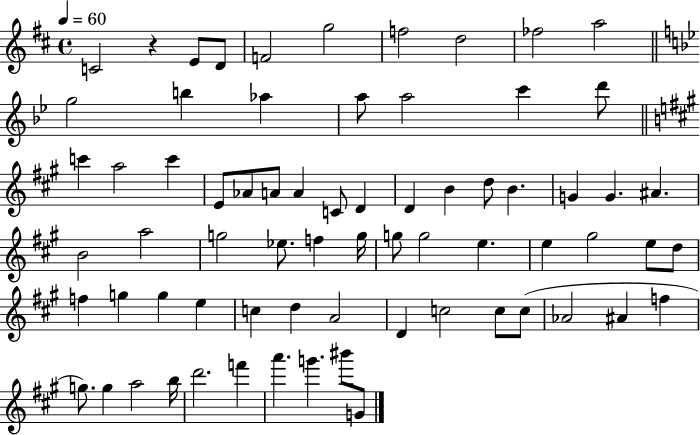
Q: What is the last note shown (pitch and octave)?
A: G4